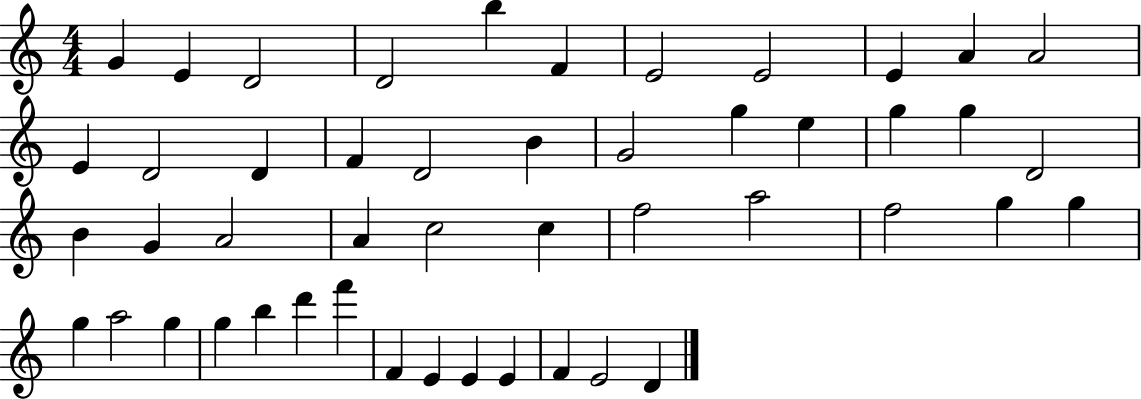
{
  \clef treble
  \numericTimeSignature
  \time 4/4
  \key c \major
  g'4 e'4 d'2 | d'2 b''4 f'4 | e'2 e'2 | e'4 a'4 a'2 | \break e'4 d'2 d'4 | f'4 d'2 b'4 | g'2 g''4 e''4 | g''4 g''4 d'2 | \break b'4 g'4 a'2 | a'4 c''2 c''4 | f''2 a''2 | f''2 g''4 g''4 | \break g''4 a''2 g''4 | g''4 b''4 d'''4 f'''4 | f'4 e'4 e'4 e'4 | f'4 e'2 d'4 | \break \bar "|."
}